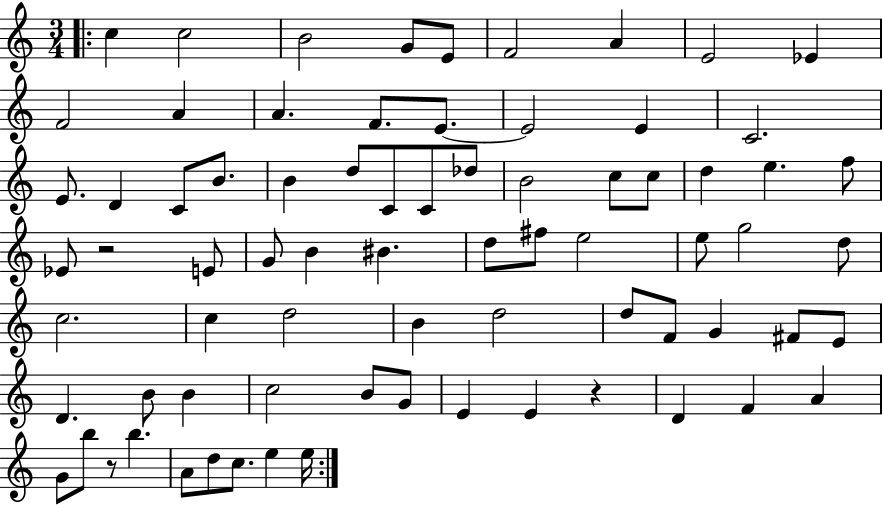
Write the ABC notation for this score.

X:1
T:
M:3/4
L:1/8
K:C
|: c2 c4 | B4 G E | F4 A2 | E4 _E2 |
F4 A2 | A3 F3/2 E3/2- | E4 E2 | C6 |
E3/2 D2 C B3/2 | B2 d C C _d | B4 c c | d2 e3 f |
_E z4 =E | G B2 ^B3 | d ^f e4 | e g4 d |
c6 | c2 d4 | B2 d4 | d F G2 ^F E |
D3 B B2 | c4 B G | E2 E2 z2 | D2 F2 A2 |
G b z b3 | A d c3/2 e2 e/2 :|